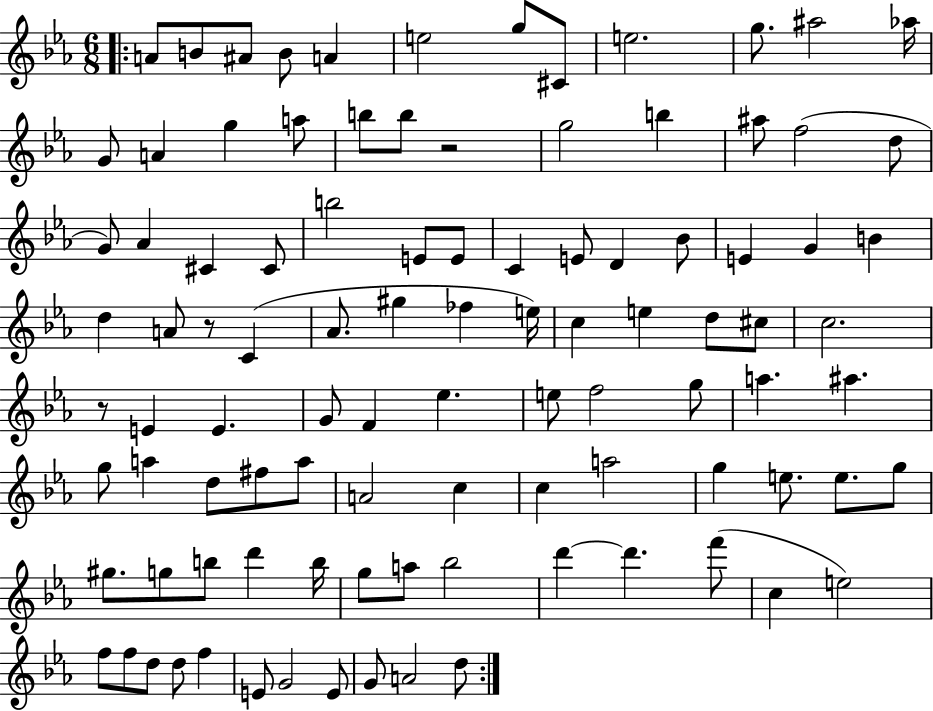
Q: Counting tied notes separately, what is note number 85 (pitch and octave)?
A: E5